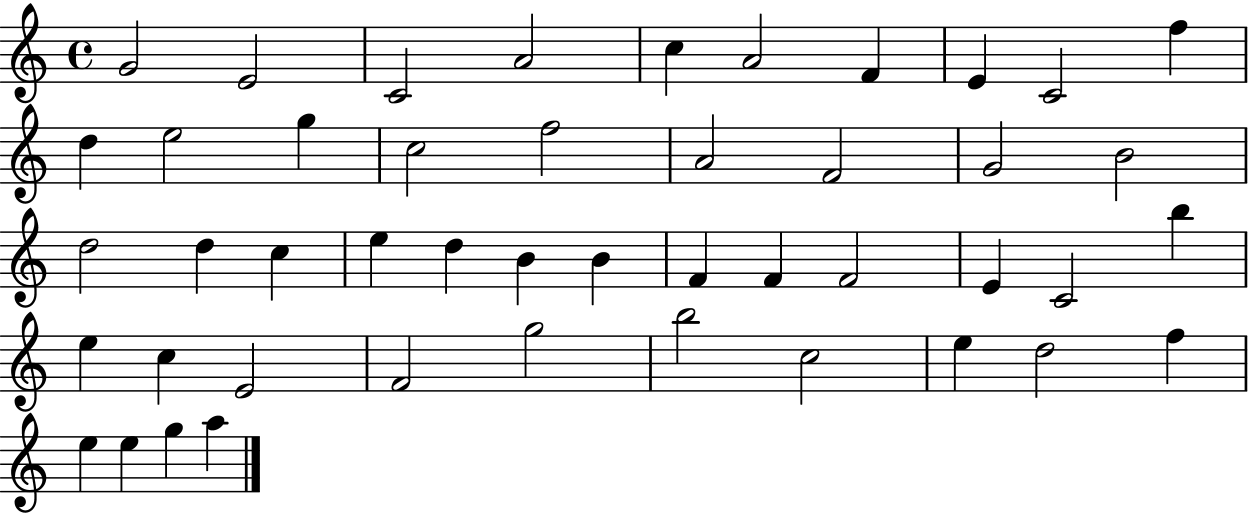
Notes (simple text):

G4/h E4/h C4/h A4/h C5/q A4/h F4/q E4/q C4/h F5/q D5/q E5/h G5/q C5/h F5/h A4/h F4/h G4/h B4/h D5/h D5/q C5/q E5/q D5/q B4/q B4/q F4/q F4/q F4/h E4/q C4/h B5/q E5/q C5/q E4/h F4/h G5/h B5/h C5/h E5/q D5/h F5/q E5/q E5/q G5/q A5/q